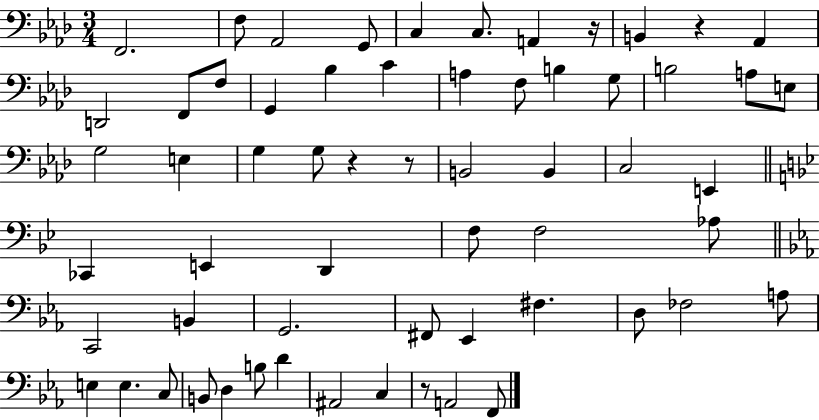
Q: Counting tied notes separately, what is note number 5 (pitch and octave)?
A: C3